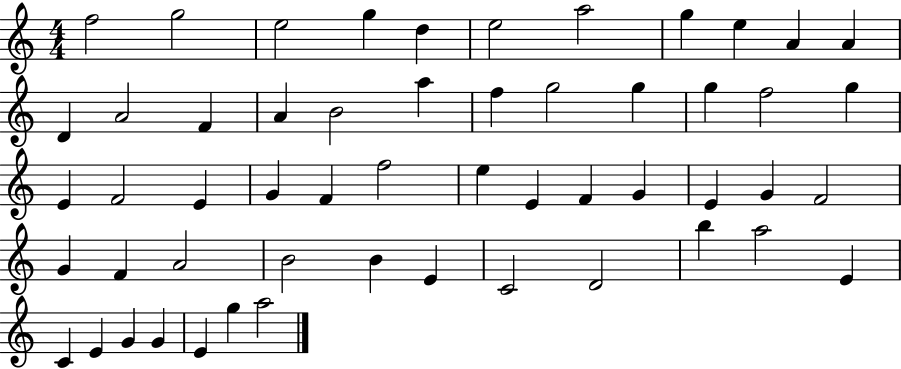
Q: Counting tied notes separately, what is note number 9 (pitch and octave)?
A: E5